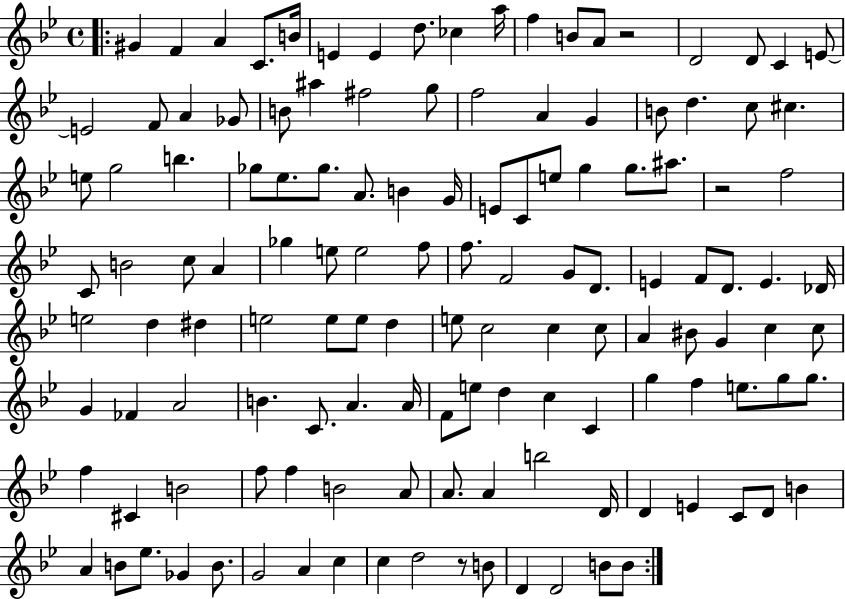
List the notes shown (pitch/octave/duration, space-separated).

G#4/q F4/q A4/q C4/e. B4/s E4/q E4/q D5/e. Cb5/q A5/s F5/q B4/e A4/e R/h D4/h D4/e C4/q E4/e E4/h F4/e A4/q Gb4/e B4/e A#5/q F#5/h G5/e F5/h A4/q G4/q B4/e D5/q. C5/e C#5/q. E5/e G5/h B5/q. Gb5/e Eb5/e. Gb5/e. A4/e. B4/q G4/s E4/e C4/e E5/e G5/q G5/e. A#5/e. R/h F5/h C4/e B4/h C5/e A4/q Gb5/q E5/e E5/h F5/e F5/e. F4/h G4/e D4/e. E4/q F4/e D4/e. E4/q. Db4/s E5/h D5/q D#5/q E5/h E5/e E5/e D5/q E5/e C5/h C5/q C5/e A4/q B#4/e G4/q C5/q C5/e G4/q Fb4/q A4/h B4/q. C4/e. A4/q. A4/s F4/e E5/e D5/q C5/q C4/q G5/q F5/q E5/e. G5/e G5/e. F5/q C#4/q B4/h F5/e F5/q B4/h A4/e A4/e. A4/q B5/h D4/s D4/q E4/q C4/e D4/e B4/q A4/q B4/e Eb5/e. Gb4/q B4/e. G4/h A4/q C5/q C5/q D5/h R/e B4/e D4/q D4/h B4/e B4/e